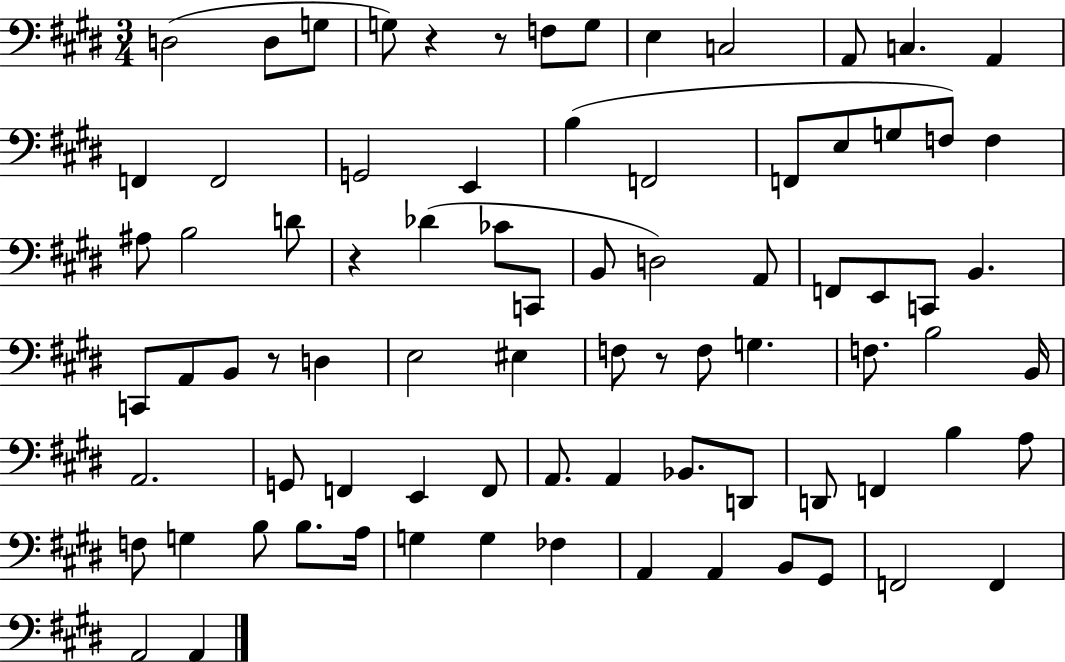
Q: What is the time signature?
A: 3/4